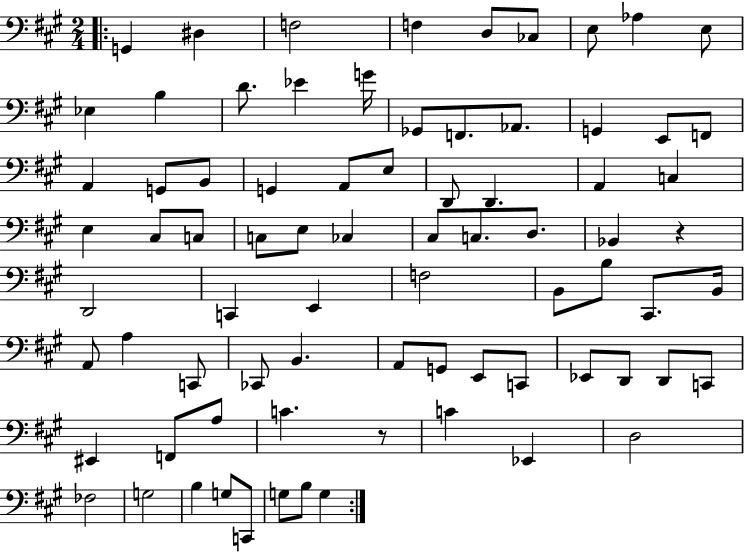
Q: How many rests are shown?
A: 2